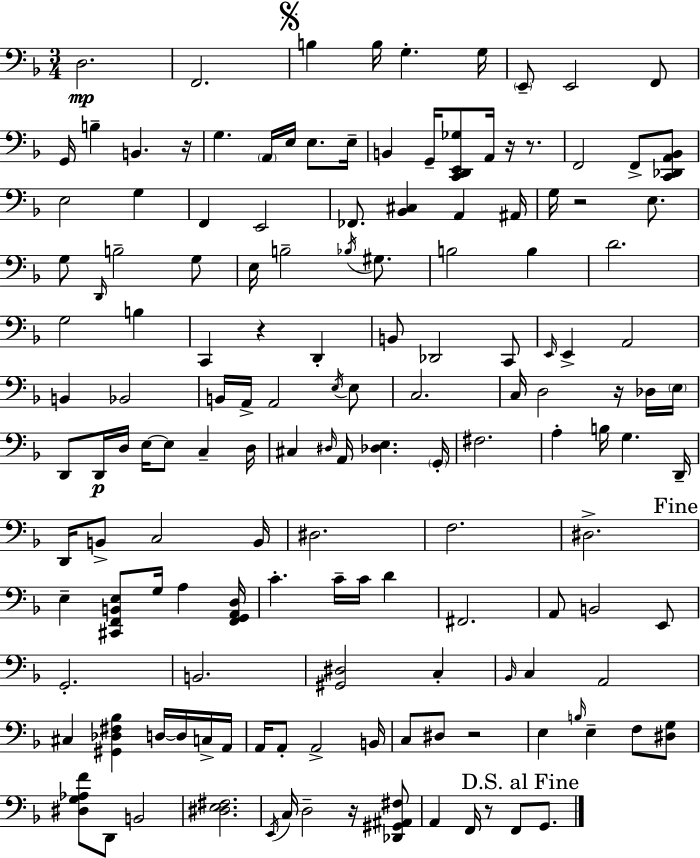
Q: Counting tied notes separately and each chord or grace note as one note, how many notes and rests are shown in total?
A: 149